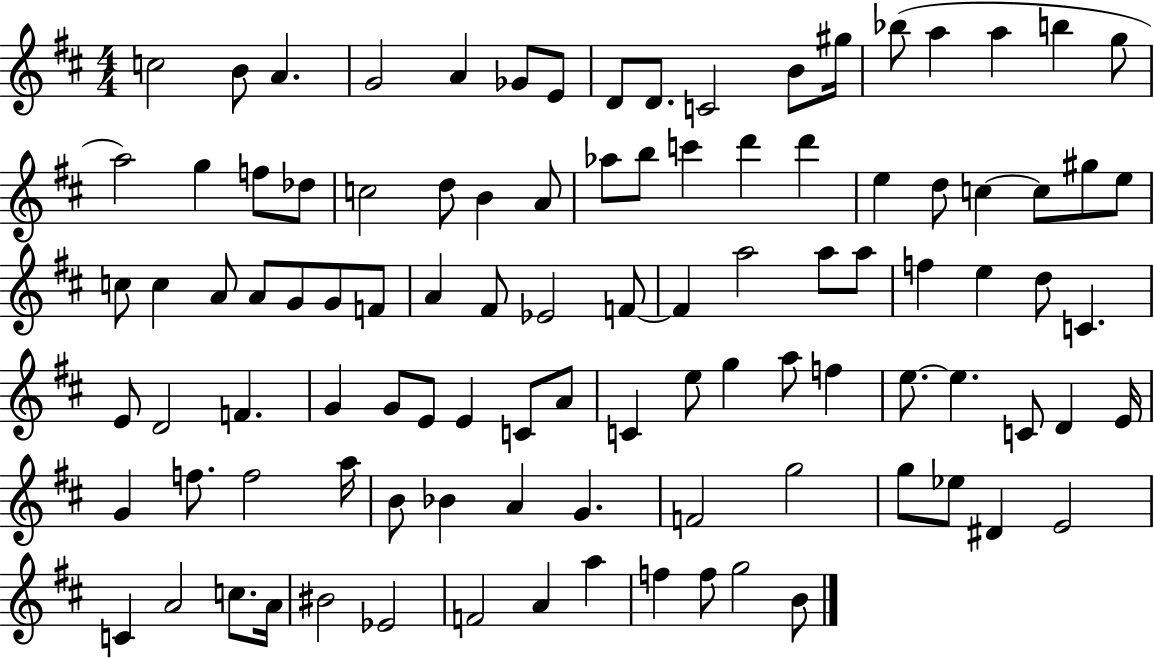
C5/h B4/e A4/q. G4/h A4/q Gb4/e E4/e D4/e D4/e. C4/h B4/e G#5/s Bb5/e A5/q A5/q B5/q G5/e A5/h G5/q F5/e Db5/e C5/h D5/e B4/q A4/e Ab5/e B5/e C6/q D6/q D6/q E5/q D5/e C5/q C5/e G#5/e E5/e C5/e C5/q A4/e A4/e G4/e G4/e F4/e A4/q F#4/e Eb4/h F4/e F4/q A5/h A5/e A5/e F5/q E5/q D5/e C4/q. E4/e D4/h F4/q. G4/q G4/e E4/e E4/q C4/e A4/e C4/q E5/e G5/q A5/e F5/q E5/e. E5/q. C4/e D4/q E4/s G4/q F5/e. F5/h A5/s B4/e Bb4/q A4/q G4/q. F4/h G5/h G5/e Eb5/e D#4/q E4/h C4/q A4/h C5/e. A4/s B#4/h Eb4/h F4/h A4/q A5/q F5/q F5/e G5/h B4/e